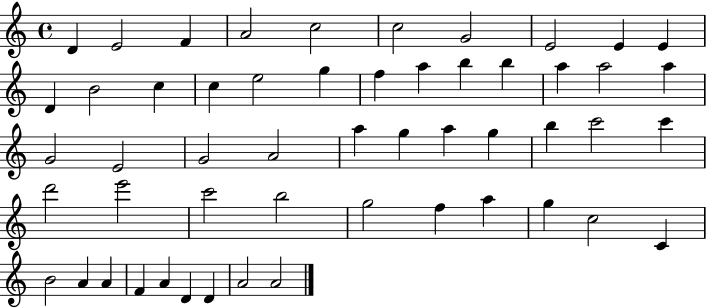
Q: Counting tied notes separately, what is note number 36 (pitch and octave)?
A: E6